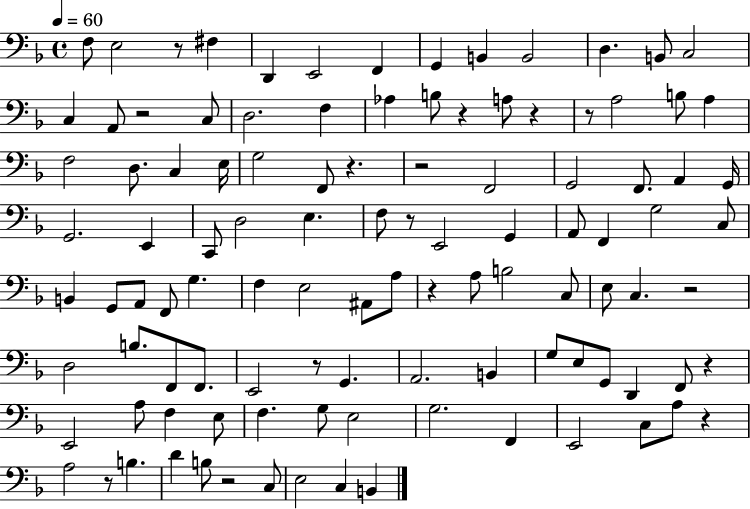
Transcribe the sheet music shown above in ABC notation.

X:1
T:
M:C
L:1/8
Q:1/4=60
K:F clef=bass
F, E,4 z ^F,2 | D,,2 E,,4 F,,2 | G,,2 =B,,2 =B,,4 | D,3 =B,, C,4 |
C,2 A,, z4 C, | D,6 F,2 | _A,2 =B, z2 =A, z2 | z A,4 =B, A,2 |
F,4 D,3/2 C,2 E,/2 | G,4 F,, z3 | z4 F,,4 | G,,4 F,,3/2 A,,2 G,,/2 |
G,,6 E,,2 | C,, D,4 E,3 | F, z E,,4 G,,2 | A,, F,,2 G,4 C, |
=B,,2 G,, A,, F,, G,3 | F,2 E,4 ^A,, =A, | z2 A, =B,4 C, | E, C,3 z4 |
D,4 =B,3/2 F,, F,,3/2 | E,,4 z G,,3 | A,,6 =B,,2 | G, E, G,, D,,2 F,, z2 |
E,,4 A, F,2 E, | F,3 G, E,4 | G,6 F,,2 | E,,4 C, A, z2 |
A,4 z =B,3 | D2 =B, z4 C, | E,4 C,2 =B,,2 |]